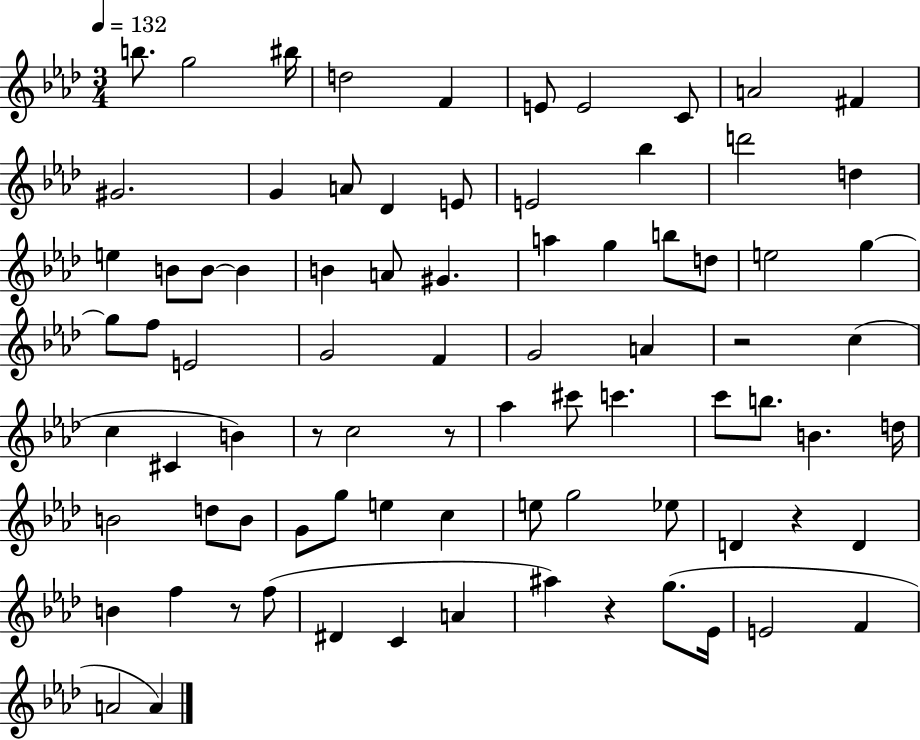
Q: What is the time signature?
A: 3/4